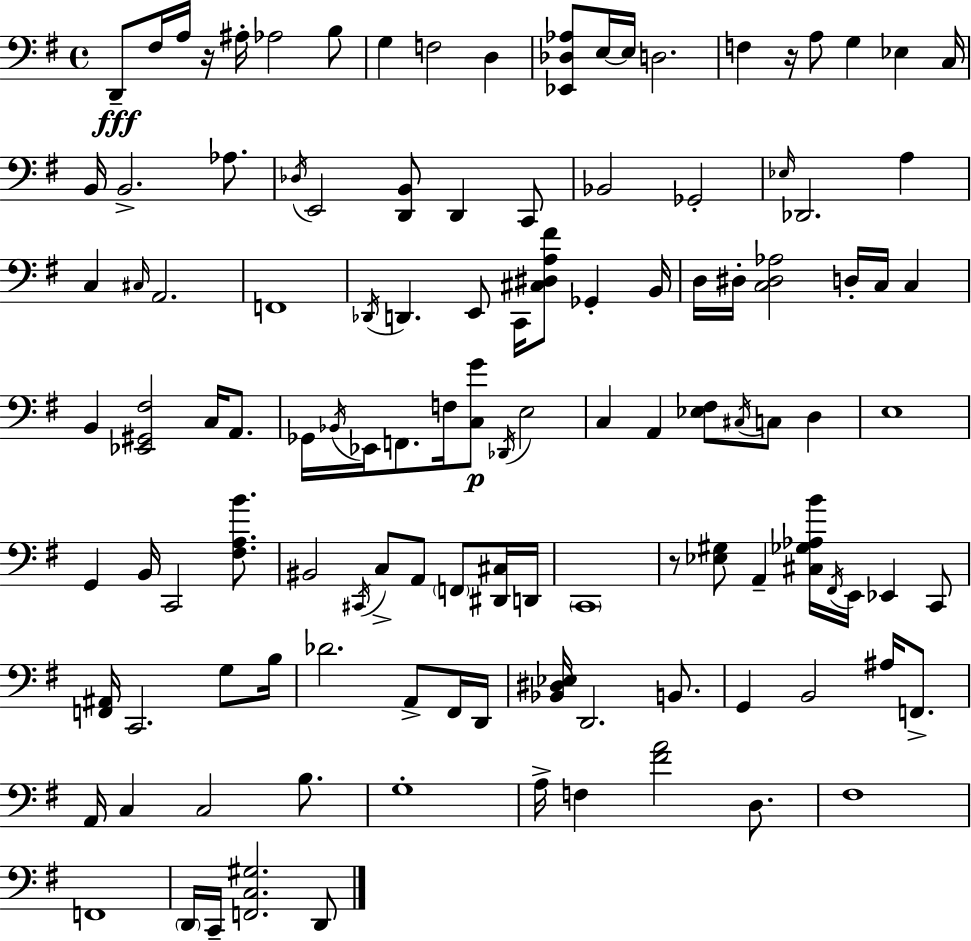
{
  \clef bass
  \time 4/4
  \defaultTimeSignature
  \key g \major
  d,8--\fff fis16 a16 r16 ais16-. aes2 b8 | g4 f2 d4 | <ees, des aes>8 e16~ e16 d2. | f4 r16 a8 g4 ees4 c16 | \break b,16 b,2.-> aes8. | \acciaccatura { des16 } e,2 <d, b,>8 d,4 c,8 | bes,2 ges,2-. | \grace { ees16 } des,2. a4 | \break c4 \grace { cis16 } a,2. | f,1 | \acciaccatura { des,16 } d,4. e,8 c,16 <cis dis a fis'>8 ges,4-. b,16 | d16 dis16-. <c dis aes>2 d16-. c16 c4 | \break b,4 <ees, gis, fis>2 c16 a,8. | ges,16 \acciaccatura { bes,16 } ees,16 f,8. f16 <c g'>8\p \acciaccatura { des,16 } e2 | c4 a,4 <ees fis>8 \acciaccatura { cis16 } c8 d4 | e1 | \break g,4 b,16 c,2 <fis a b'>8. | bis,2 \acciaccatura { cis,16 } c8-> a,8 \parenthesize f,8 <dis, cis>16 d,16 | \parenthesize c,1 | r8 <ees gis>8 a,4-- <cis ges aes b'>16 \acciaccatura { fis,16 } e,16 ees,4 c,8 | \break <f, ais,>16 c,2. g8 b16 | des'2. a,8-> fis,16 d,16 | <bes, dis ees>16 d,2. b,8. | g,4 b,2 ais16 f,8.-> | \break a,16 c4 c2 b8. | g1-. | a16-> f4 <fis' a'>2 d8. | fis1 | \break f,1 | \parenthesize d,16 c,16-- <f, c gis>2. d,8 | \bar "|."
}